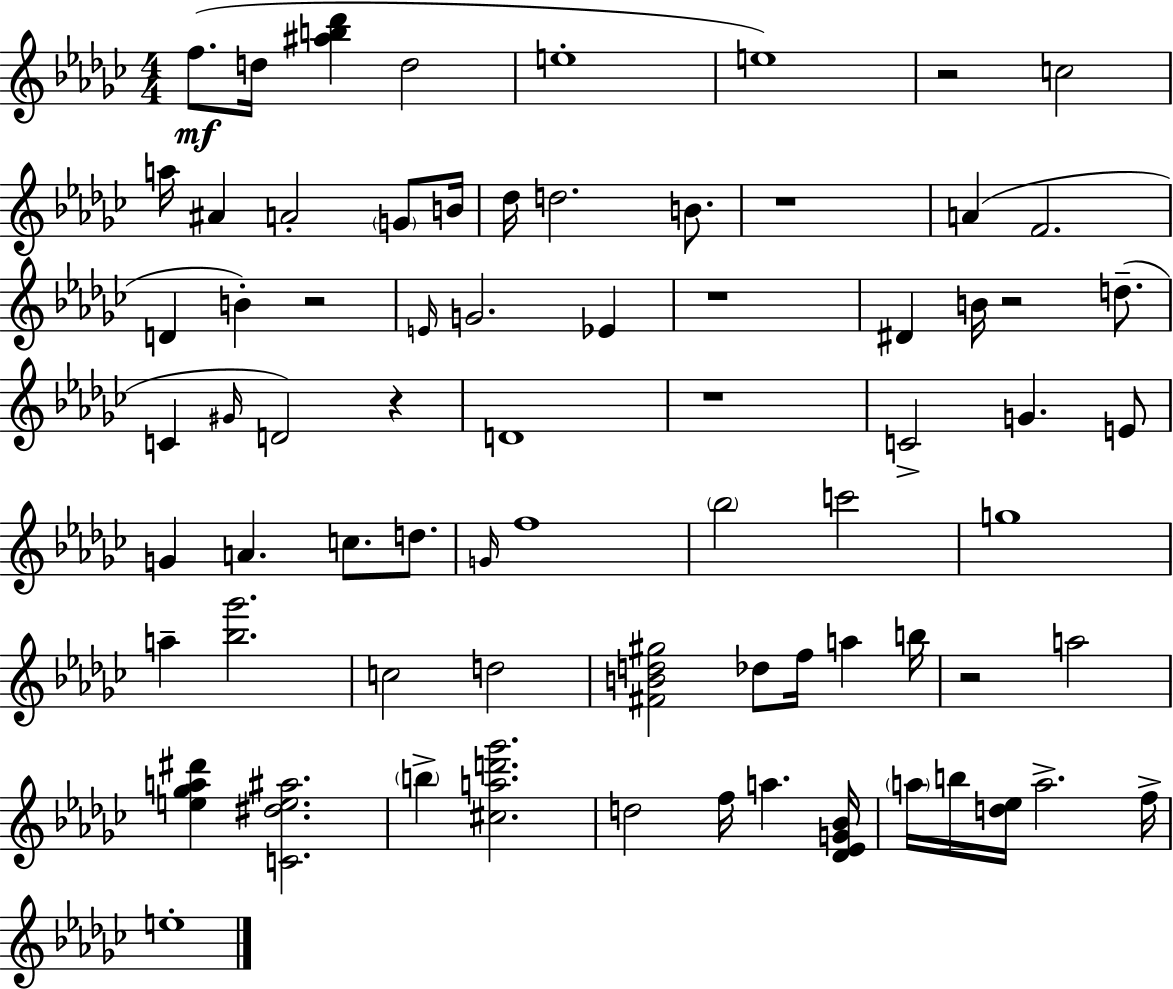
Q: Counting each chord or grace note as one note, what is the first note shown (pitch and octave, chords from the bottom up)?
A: F5